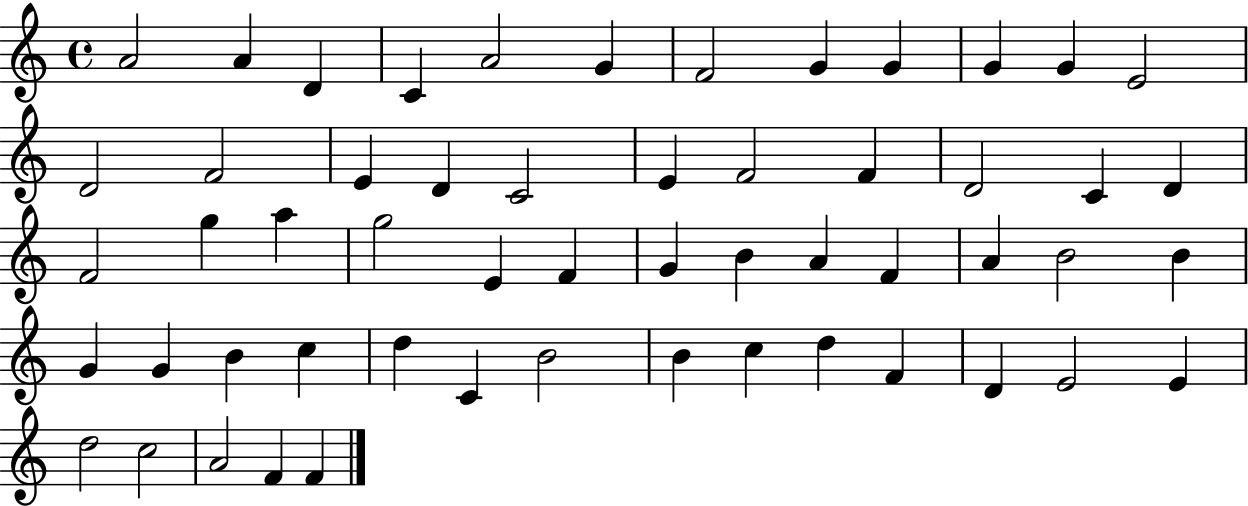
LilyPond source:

{
  \clef treble
  \time 4/4
  \defaultTimeSignature
  \key c \major
  a'2 a'4 d'4 | c'4 a'2 g'4 | f'2 g'4 g'4 | g'4 g'4 e'2 | \break d'2 f'2 | e'4 d'4 c'2 | e'4 f'2 f'4 | d'2 c'4 d'4 | \break f'2 g''4 a''4 | g''2 e'4 f'4 | g'4 b'4 a'4 f'4 | a'4 b'2 b'4 | \break g'4 g'4 b'4 c''4 | d''4 c'4 b'2 | b'4 c''4 d''4 f'4 | d'4 e'2 e'4 | \break d''2 c''2 | a'2 f'4 f'4 | \bar "|."
}